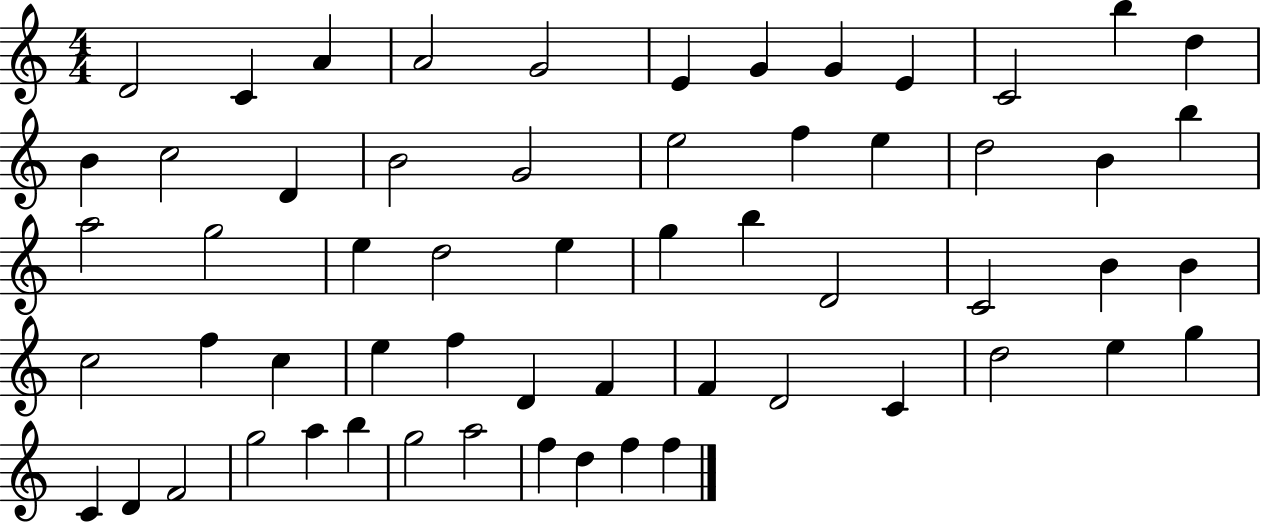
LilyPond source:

{
  \clef treble
  \numericTimeSignature
  \time 4/4
  \key c \major
  d'2 c'4 a'4 | a'2 g'2 | e'4 g'4 g'4 e'4 | c'2 b''4 d''4 | \break b'4 c''2 d'4 | b'2 g'2 | e''2 f''4 e''4 | d''2 b'4 b''4 | \break a''2 g''2 | e''4 d''2 e''4 | g''4 b''4 d'2 | c'2 b'4 b'4 | \break c''2 f''4 c''4 | e''4 f''4 d'4 f'4 | f'4 d'2 c'4 | d''2 e''4 g''4 | \break c'4 d'4 f'2 | g''2 a''4 b''4 | g''2 a''2 | f''4 d''4 f''4 f''4 | \break \bar "|."
}